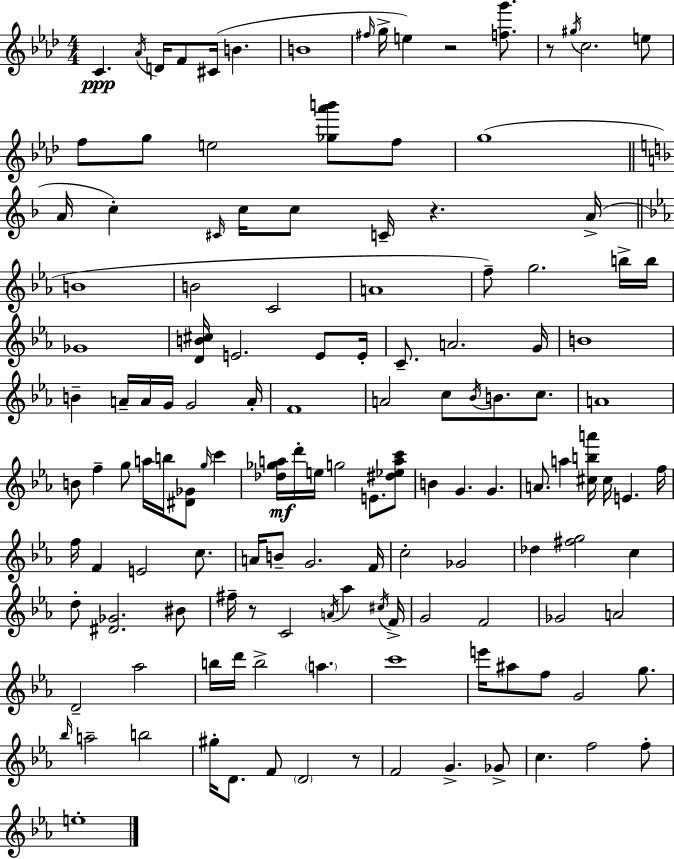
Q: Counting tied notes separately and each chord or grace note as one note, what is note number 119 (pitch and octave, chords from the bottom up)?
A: Bb5